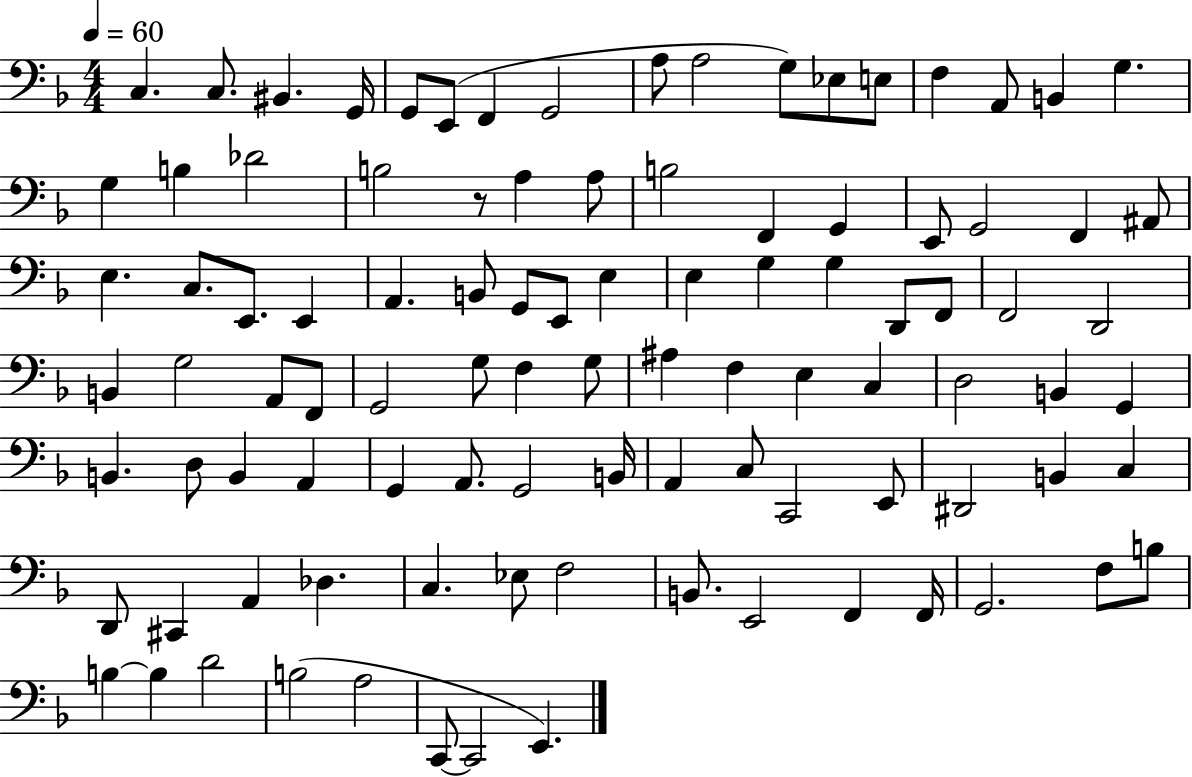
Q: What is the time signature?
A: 4/4